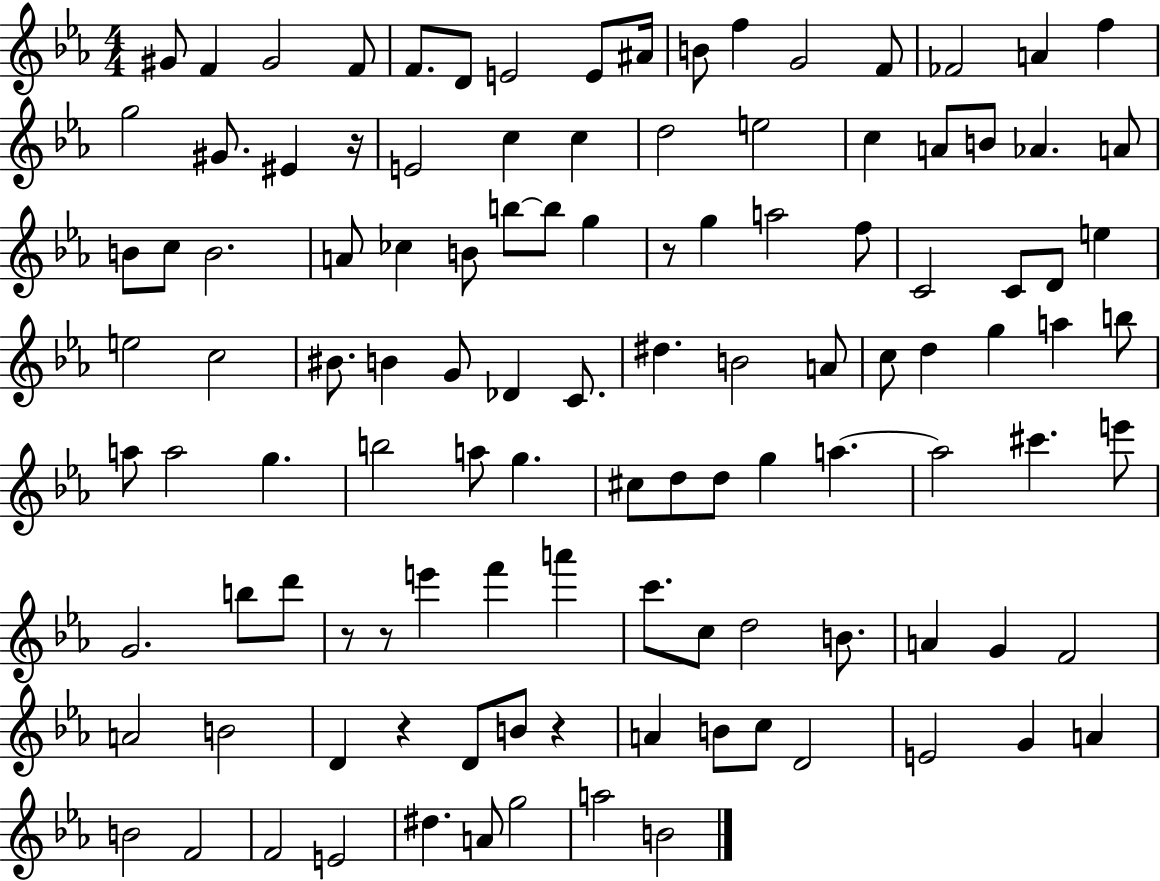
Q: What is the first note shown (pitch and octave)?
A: G#4